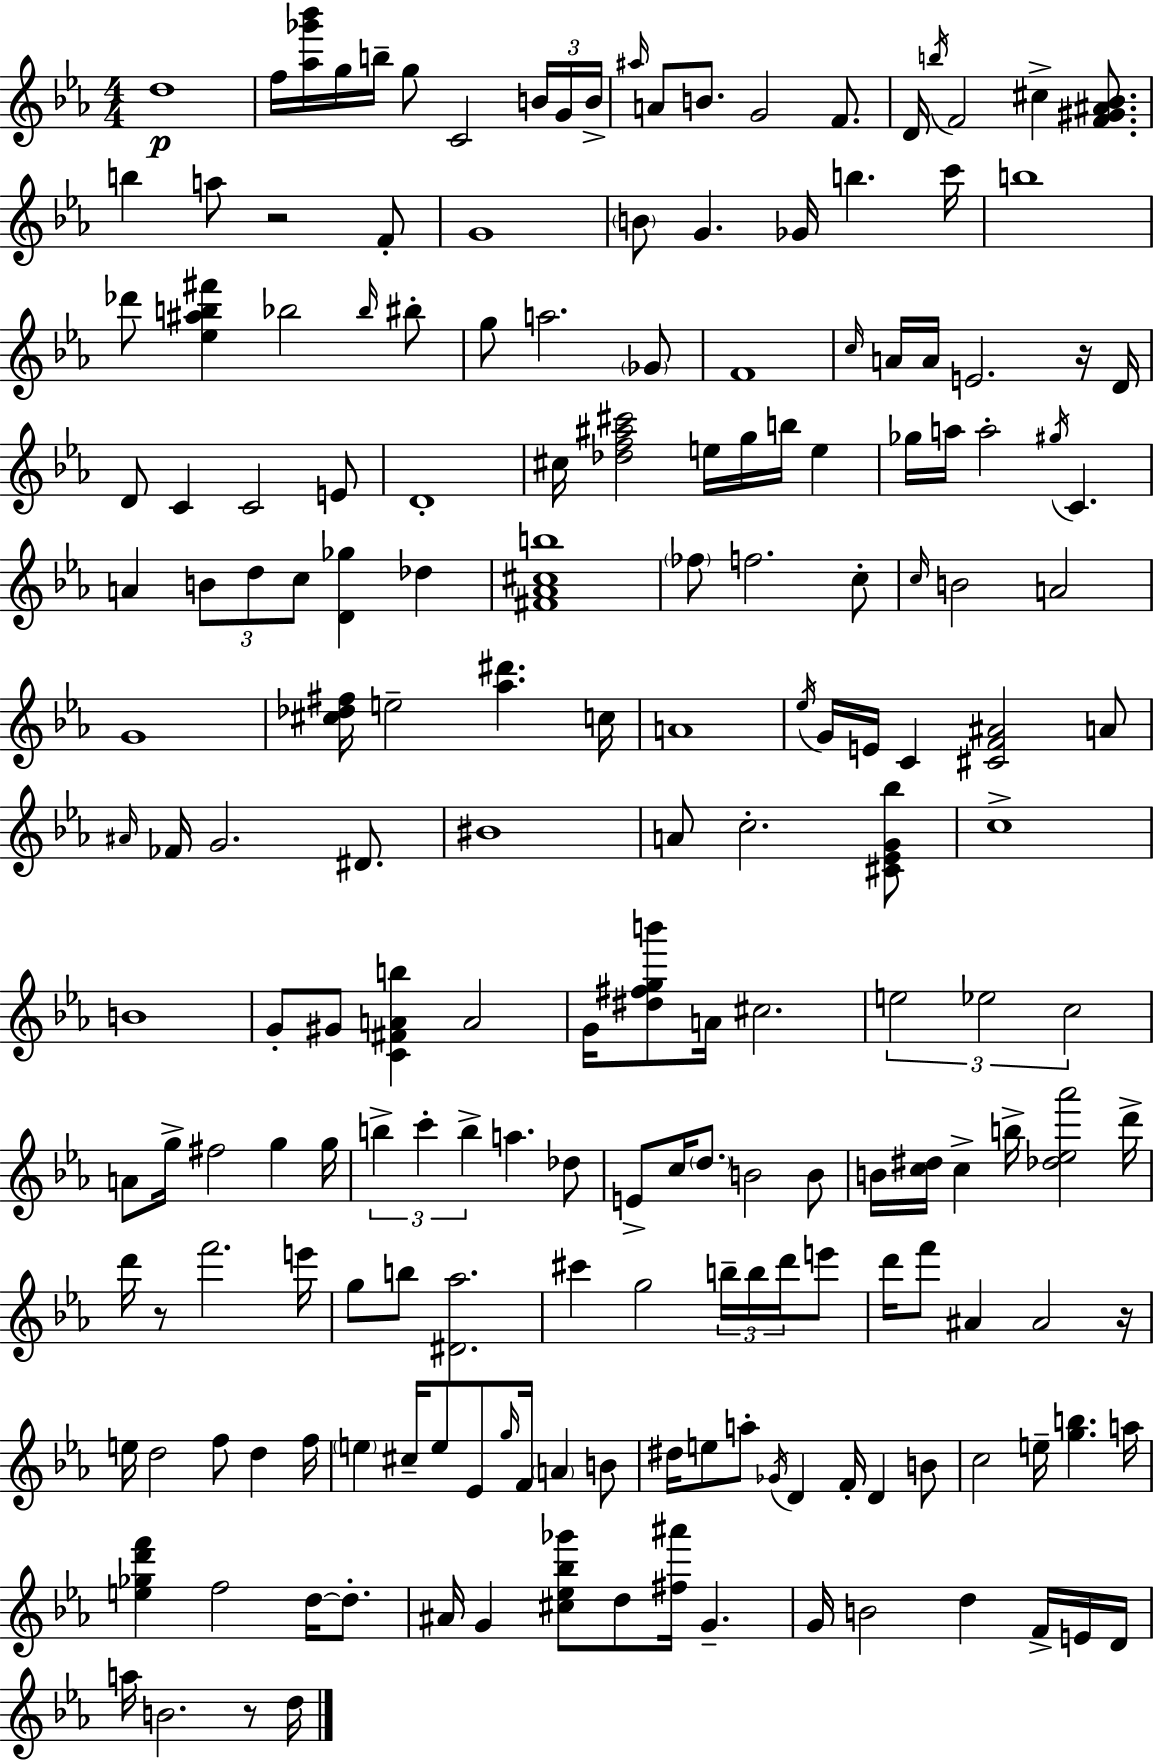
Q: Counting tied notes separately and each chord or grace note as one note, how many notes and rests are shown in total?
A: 192